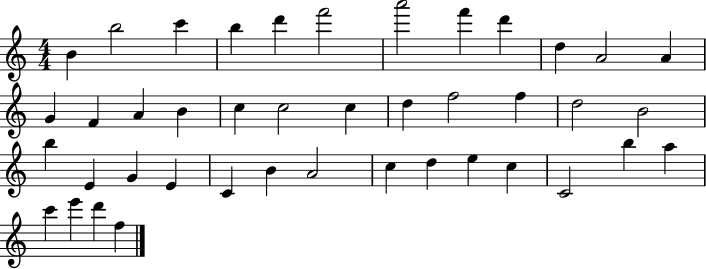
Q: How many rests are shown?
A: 0